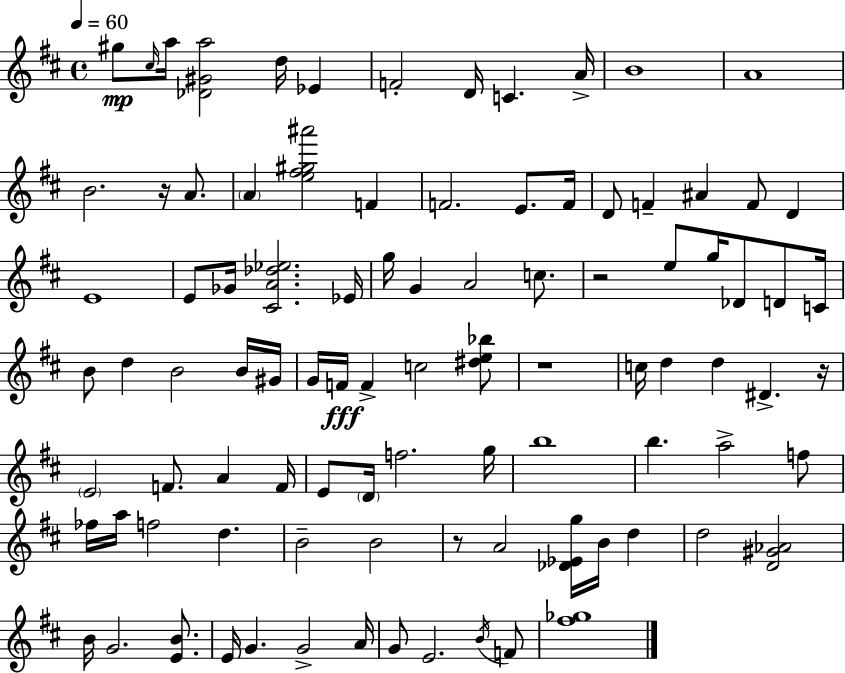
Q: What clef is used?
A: treble